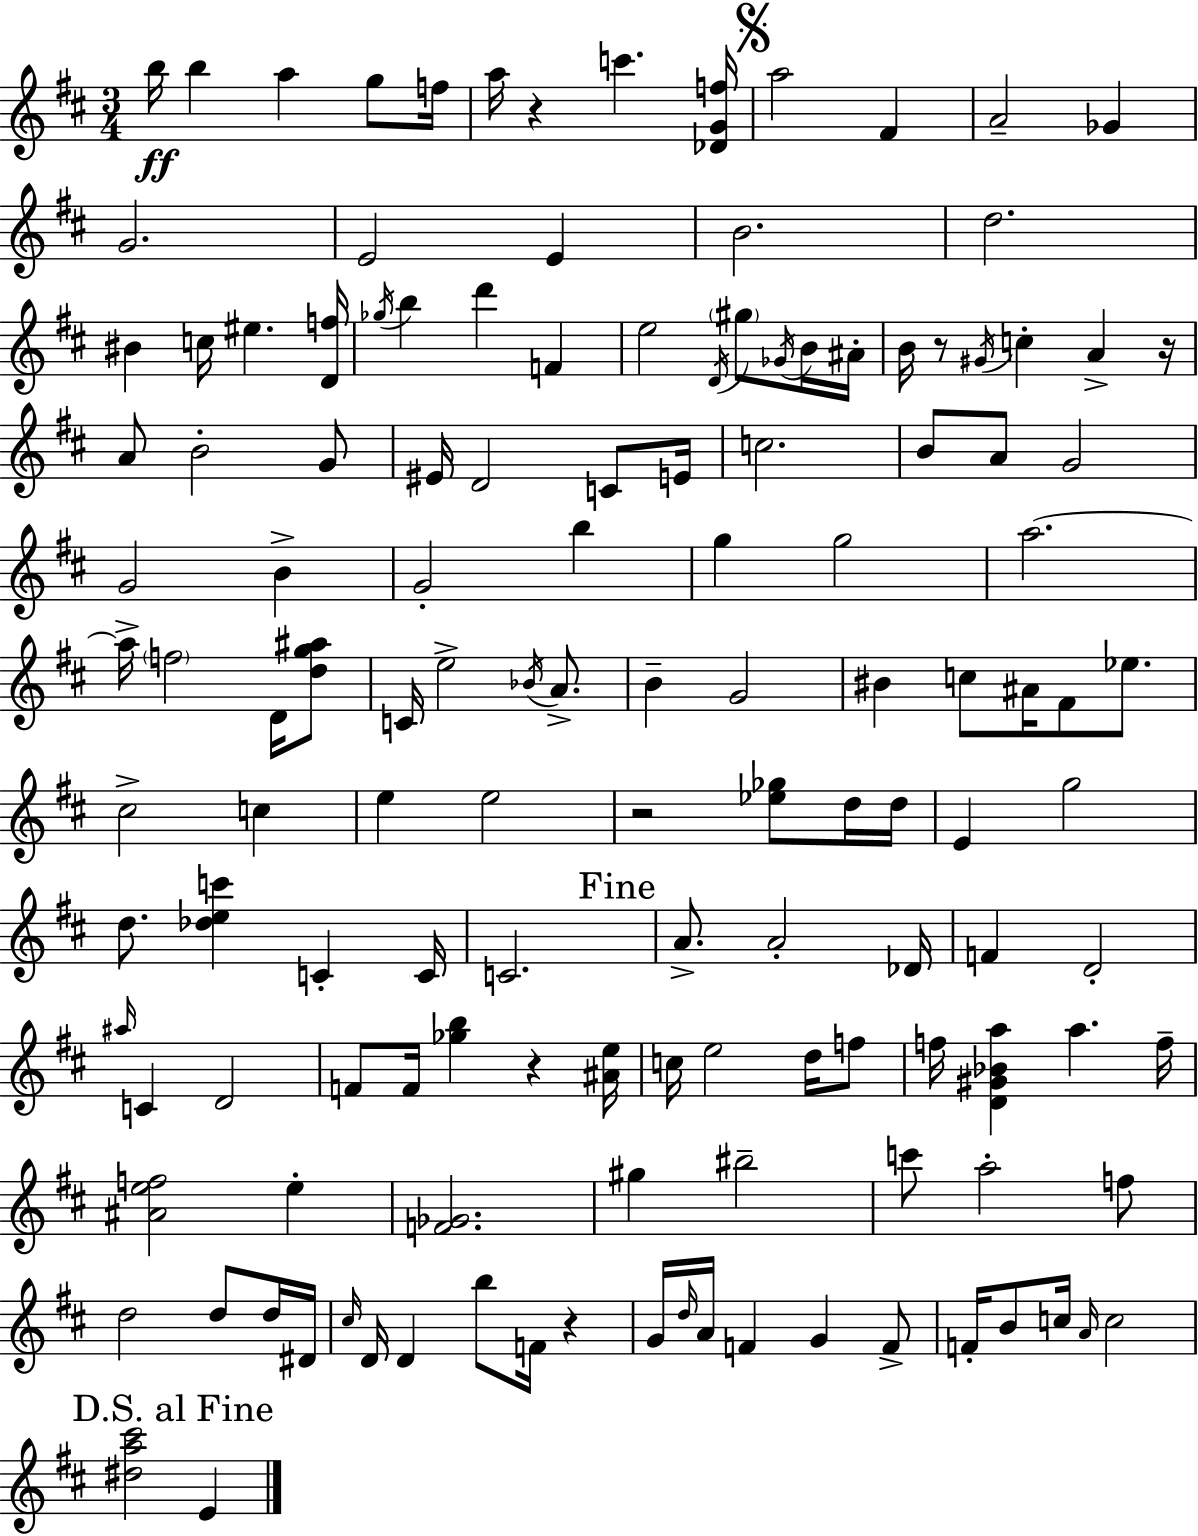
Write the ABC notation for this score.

X:1
T:
M:3/4
L:1/8
K:D
!ff!b/2 b2 a2 g =f/2 | a/2 z2 =c'3 [_DG=f]/2 !segno!| a4 F2 | !tenuto!A4 _G2 |
G6 | E4 E2 | B6 | d6 |
^B2 =c/2 ^e3 [D=f]/2 | {/_g/2} b2 d'2 =F2 | e4 {/D/2} ^g {/_G/2} B/2 .^A/2 | B/2 z {/^G/2} .=c2 !accent!A2 z/2 |
A .B4 G | ^E/2 D4 =C =E/2 | =c6 | B A G4 |
G4 !accent!B2 | .G4 b2 | g2 g4 | a6- |
!accent!a/2 =f4 D/2 [dg^a] | =C/2 !accent!e4 {/_B/2} !accent!A3/2 | !tenuto!B2 G4 | ^B2 =c ^A/2 F _e3/2 |
!accent!c4 =c2 | e2 e4 | z4 [_e_g] d/2 d/2 | E2 g4 |
d3/2 [_de=c']2 .=C2 =C/2 | =C6 "^Fine"| !accent!A3/2 .A4 _D/2 | =F2 .D4 |
{^a/2} =C2 D4 | =F =F/2 [_gb]2 z2 [^Ae]/2 | =c/2 e4 d/2 =f | =f/2 [D^G_Ba]2 a3 !tenuto!=f/2 |
[^Ae=f]4 .e2 | [=F_G]6 | ^g2 !tenuto!^b4 | =c' .a4 =f |
d4 d d/2 ^D/2 | {c/2} D/2 D2 b =F/2 z2 | G/2 {d/2} A/2 =F2 G2 !accent!=F | .=F/2 B =c/2 {A/2} =c4 |
[^dac']4 E2 "^D.S. al Fine"|]